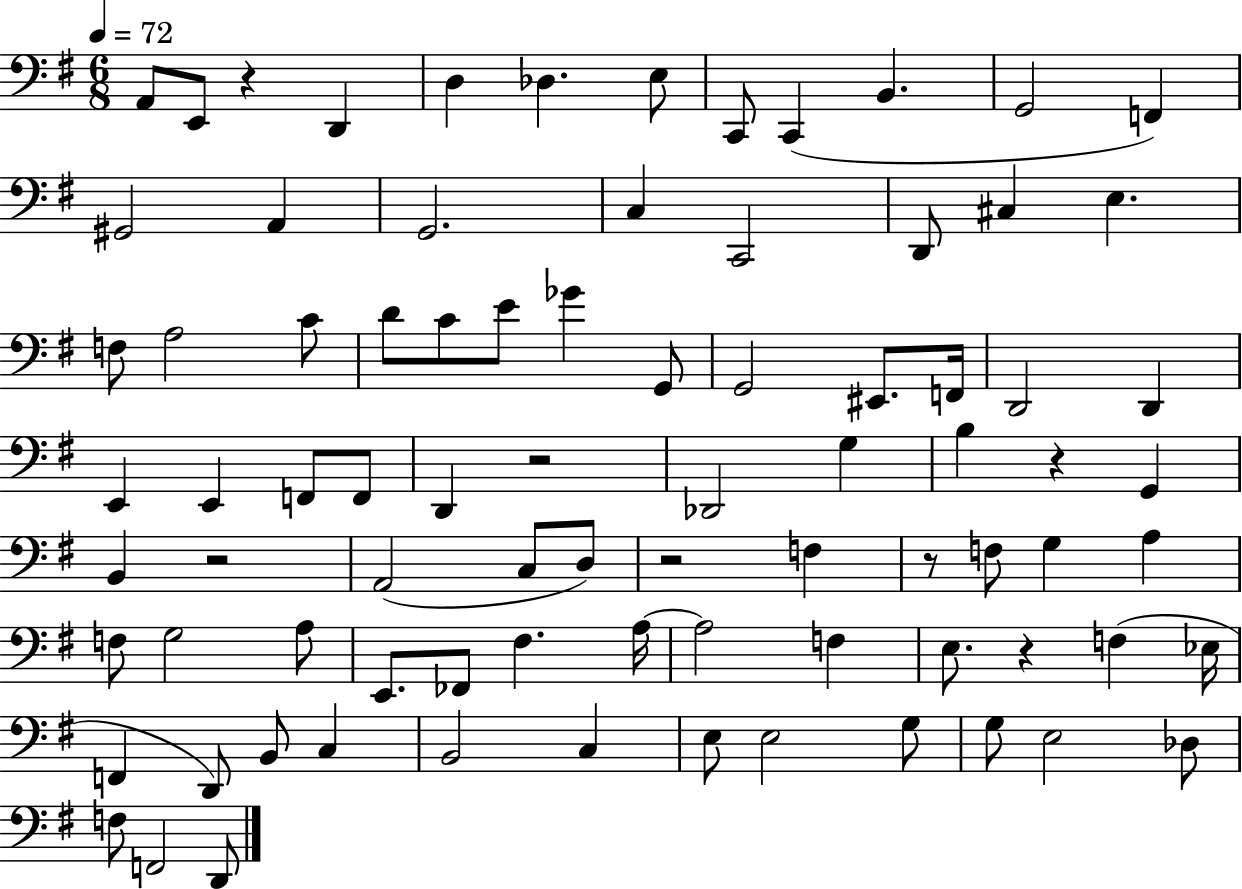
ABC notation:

X:1
T:
M:6/8
L:1/8
Q:1/4=72
K:G clef=bass
A,, E,, z2 D,,2 | D,2 _D,3 E, | C,, (C,,2 B,,3 | G,,4 =F,,2) |
^G,,4 A,,2 | G,,6 | C,2 C,,4 | D,, ^C,2 E,3 |
=F, A,4 C | D C E _G2 =G,, | G,,4 ^E,,3/2 =F,,/2 | D,,4 D,,2 |
E,,2 E,,2 =F,, =F,, | D,,2 z4 | _D,,4 G,2 | B,2 z2 G,,2 |
B,,2 z4 | (A,,4 C, D,) | z4 =F,2 | z =F, G,2 A,2 |
=F, G,4 A, | E,,3/2 _F,, ^F,3 A,/2- | A,4 =F,2 | E,3/2 z2 (=F,2 _E,/2 |
=F,,2 D,,) B,, C,2 | B,,4 C,2 | E, E,4 G, | G, E,4 _D, |
=F, =F,,4 D,, |]